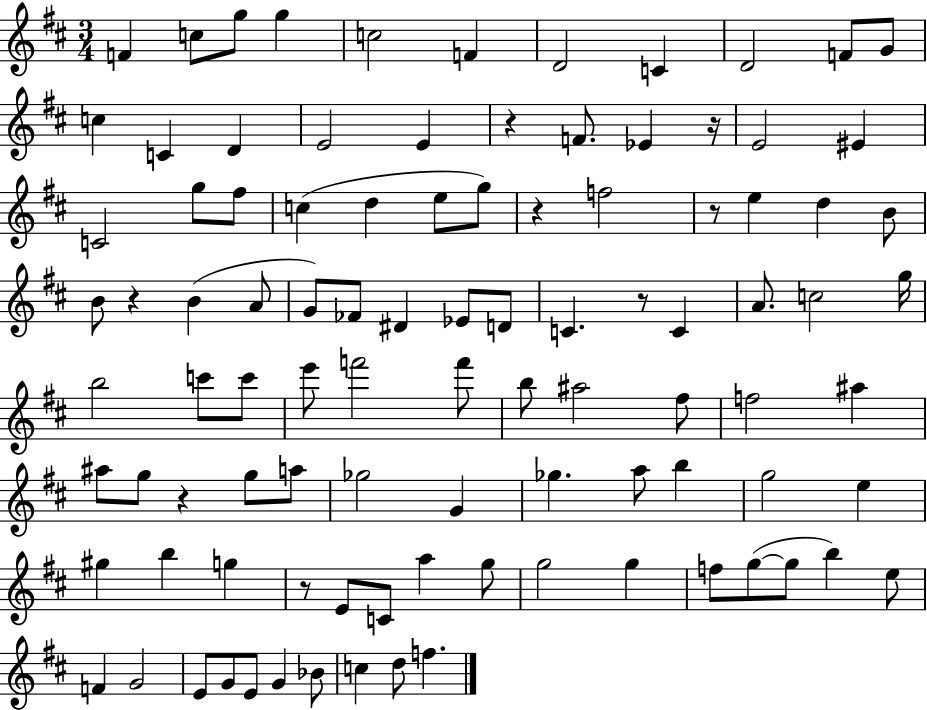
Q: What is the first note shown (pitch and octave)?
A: F4